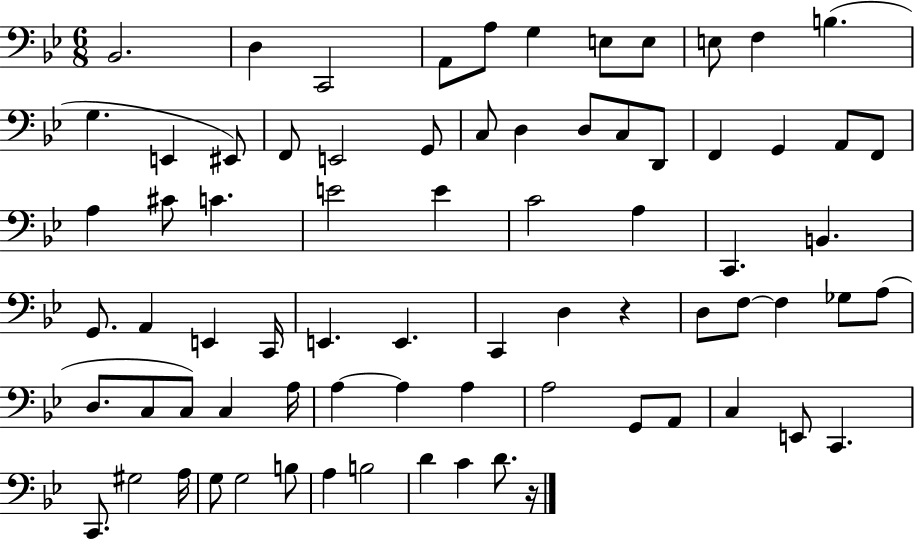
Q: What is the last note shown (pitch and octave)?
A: D4